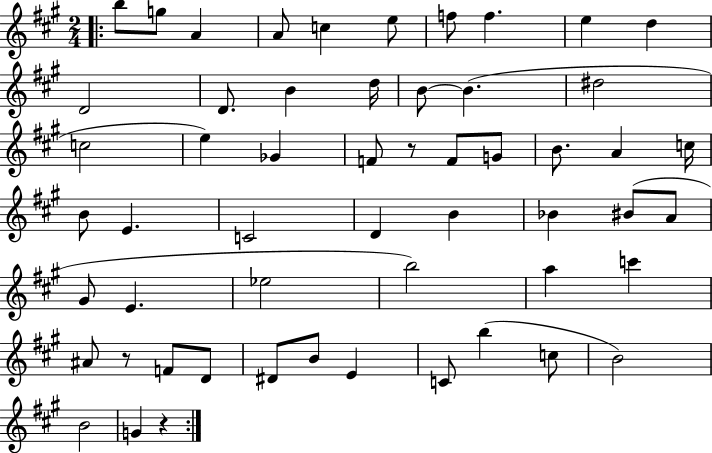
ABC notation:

X:1
T:
M:2/4
L:1/8
K:A
|: b =g A2 | A =c2 e | =f =f3 | e2 d2 |
D4 | D3/2 B2 d/2 | B- (B3 | ^d4 |
=c4 | e2) _G2 | =F z =F =G | B3/2 A2 =c/2 |
B E3 | =C4 | D2 B2 | _B2 (^B A |
G E3 | _e4 | b4) | a2 =c'2 |
^A z =F D | ^D B E2 | =C (b2 =c | B4) |
B4 | =G2 z2 :|